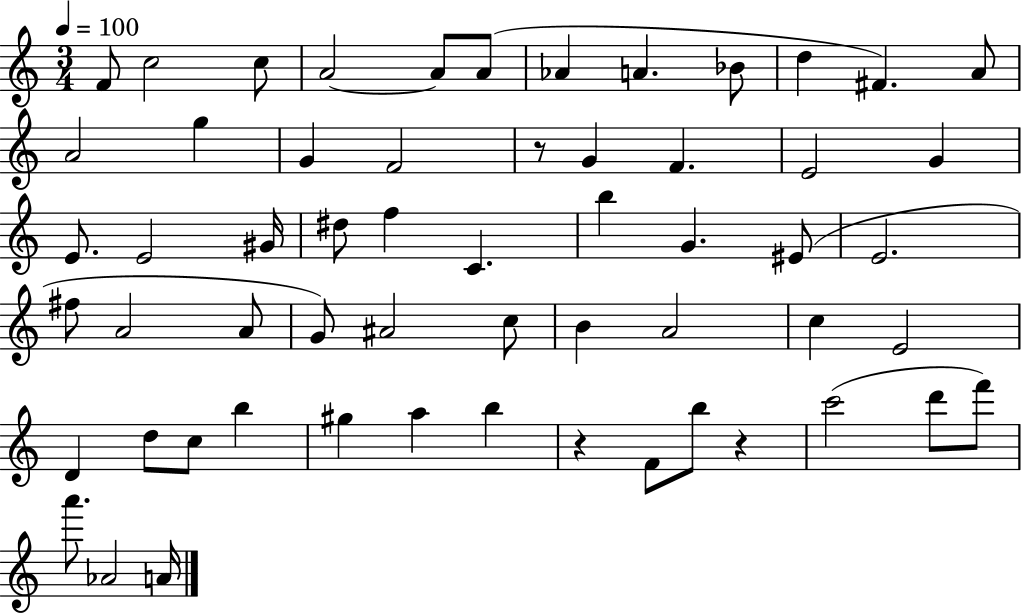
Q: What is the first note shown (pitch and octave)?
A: F4